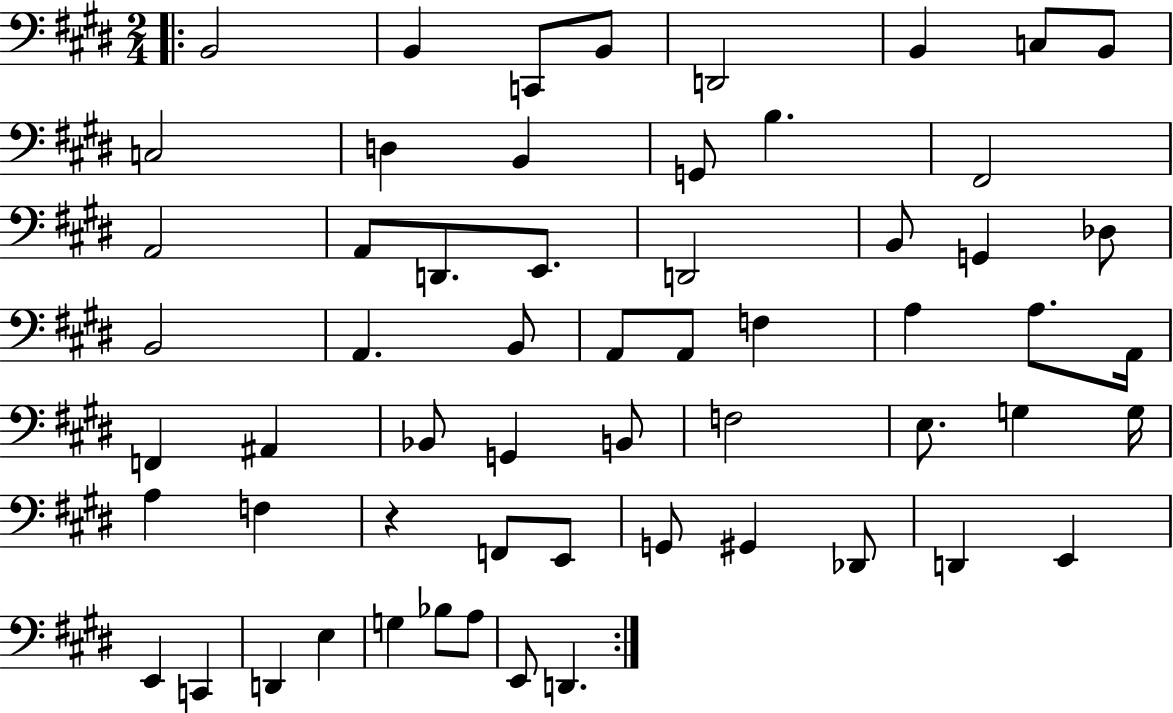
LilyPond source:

{
  \clef bass
  \numericTimeSignature
  \time 2/4
  \key e \major
  \repeat volta 2 { \bar ".|:" b,2 | b,4 c,8 b,8 | d,2 | b,4 c8 b,8 | \break c2 | d4 b,4 | g,8 b4. | fis,2 | \break a,2 | a,8 d,8. e,8. | d,2 | b,8 g,4 des8 | \break b,2 | a,4. b,8 | a,8 a,8 f4 | a4 a8. a,16 | \break f,4 ais,4 | bes,8 g,4 b,8 | f2 | e8. g4 g16 | \break a4 f4 | r4 f,8 e,8 | g,8 gis,4 des,8 | d,4 e,4 | \break e,4 c,4 | d,4 e4 | g4 bes8 a8 | e,8 d,4. | \break }
}